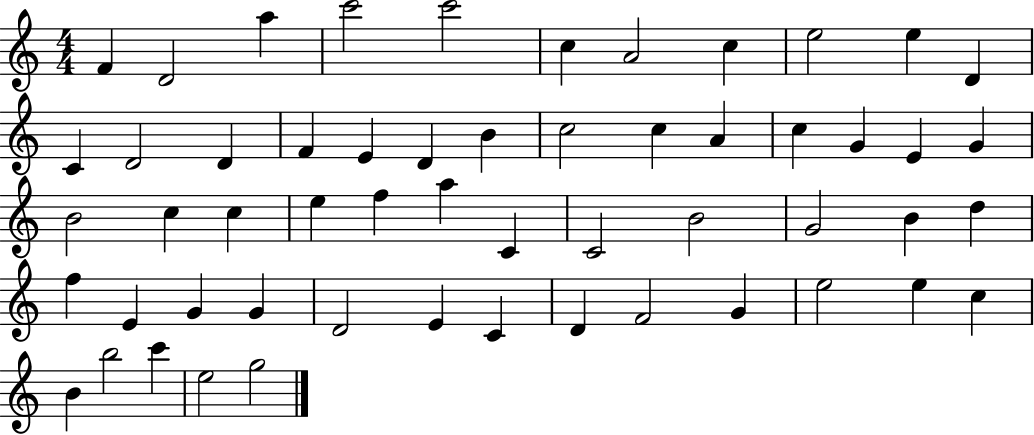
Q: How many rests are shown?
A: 0